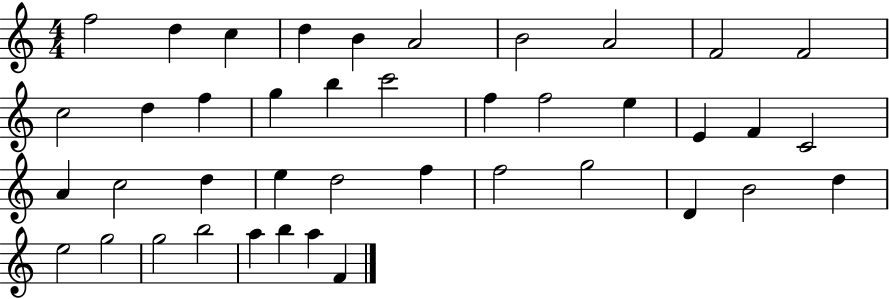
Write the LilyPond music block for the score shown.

{
  \clef treble
  \numericTimeSignature
  \time 4/4
  \key c \major
  f''2 d''4 c''4 | d''4 b'4 a'2 | b'2 a'2 | f'2 f'2 | \break c''2 d''4 f''4 | g''4 b''4 c'''2 | f''4 f''2 e''4 | e'4 f'4 c'2 | \break a'4 c''2 d''4 | e''4 d''2 f''4 | f''2 g''2 | d'4 b'2 d''4 | \break e''2 g''2 | g''2 b''2 | a''4 b''4 a''4 f'4 | \bar "|."
}